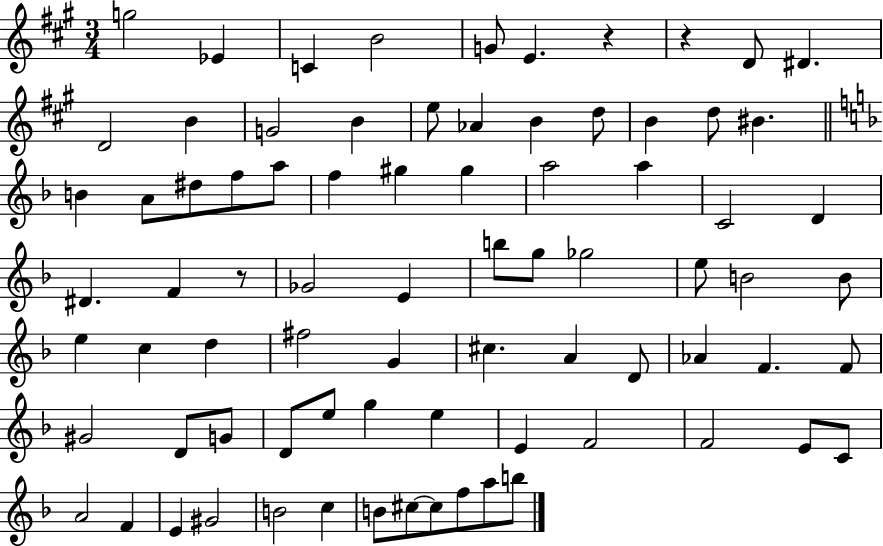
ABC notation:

X:1
T:
M:3/4
L:1/8
K:A
=g4 _E2 | =C2 B4 | =G E3 z2 | z2 D ^D3 |
D4 B2 | =G4 B2 | e _A2 B2 d | B2 d ^B3 ||
K:Dm
=B2 A ^d f a | f2 ^g2 ^g2 | a4 a2 | C4 D2 |
^D3 F2 z | _G4 E2 | =b g _g4 | e =B4 =B |
e2 c2 d2 | ^f4 G2 | ^c3 A2 D | _A2 F3 F |
^G4 D =G | D e g2 e2 | E2 F4 | F4 E C |
A4 F2 | E2 ^G4 | =B4 c2 | =B ^c- ^c f a =b |]